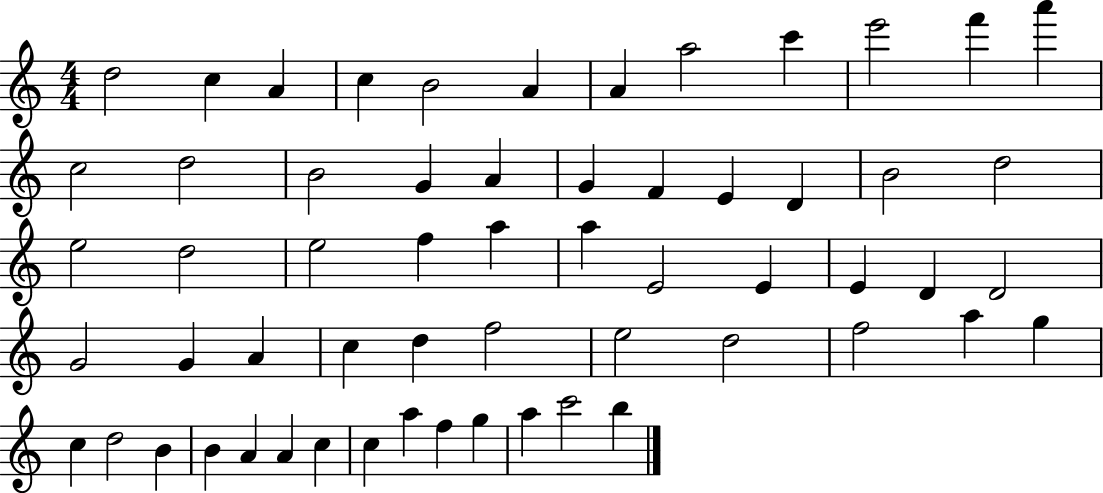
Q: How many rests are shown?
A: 0